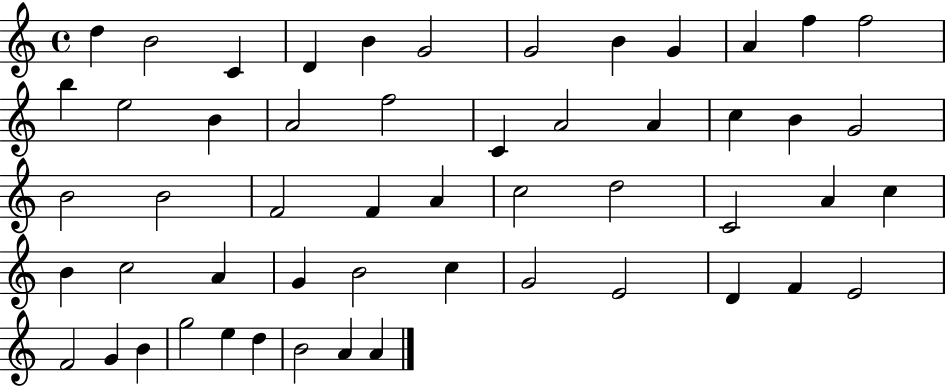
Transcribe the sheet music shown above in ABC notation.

X:1
T:
M:C
L:1/8
K:C
d2 B4 C2 | D2 B2 G4 | G4 B2 G2 | A2 f2 f4 |
b2 e4 B2 | A4 f4 | C2 A4 A2 | c2 B2 G4 |
B4 B4 | F4 F2 A2 | c4 d4 | C4 A2 c2 |
B2 c4 A2 | G2 B4 c2 | G4 E4 | D2 F2 E4 |
F4 G2 B2 | g4 e2 d2 | B4 A2 A2 |]